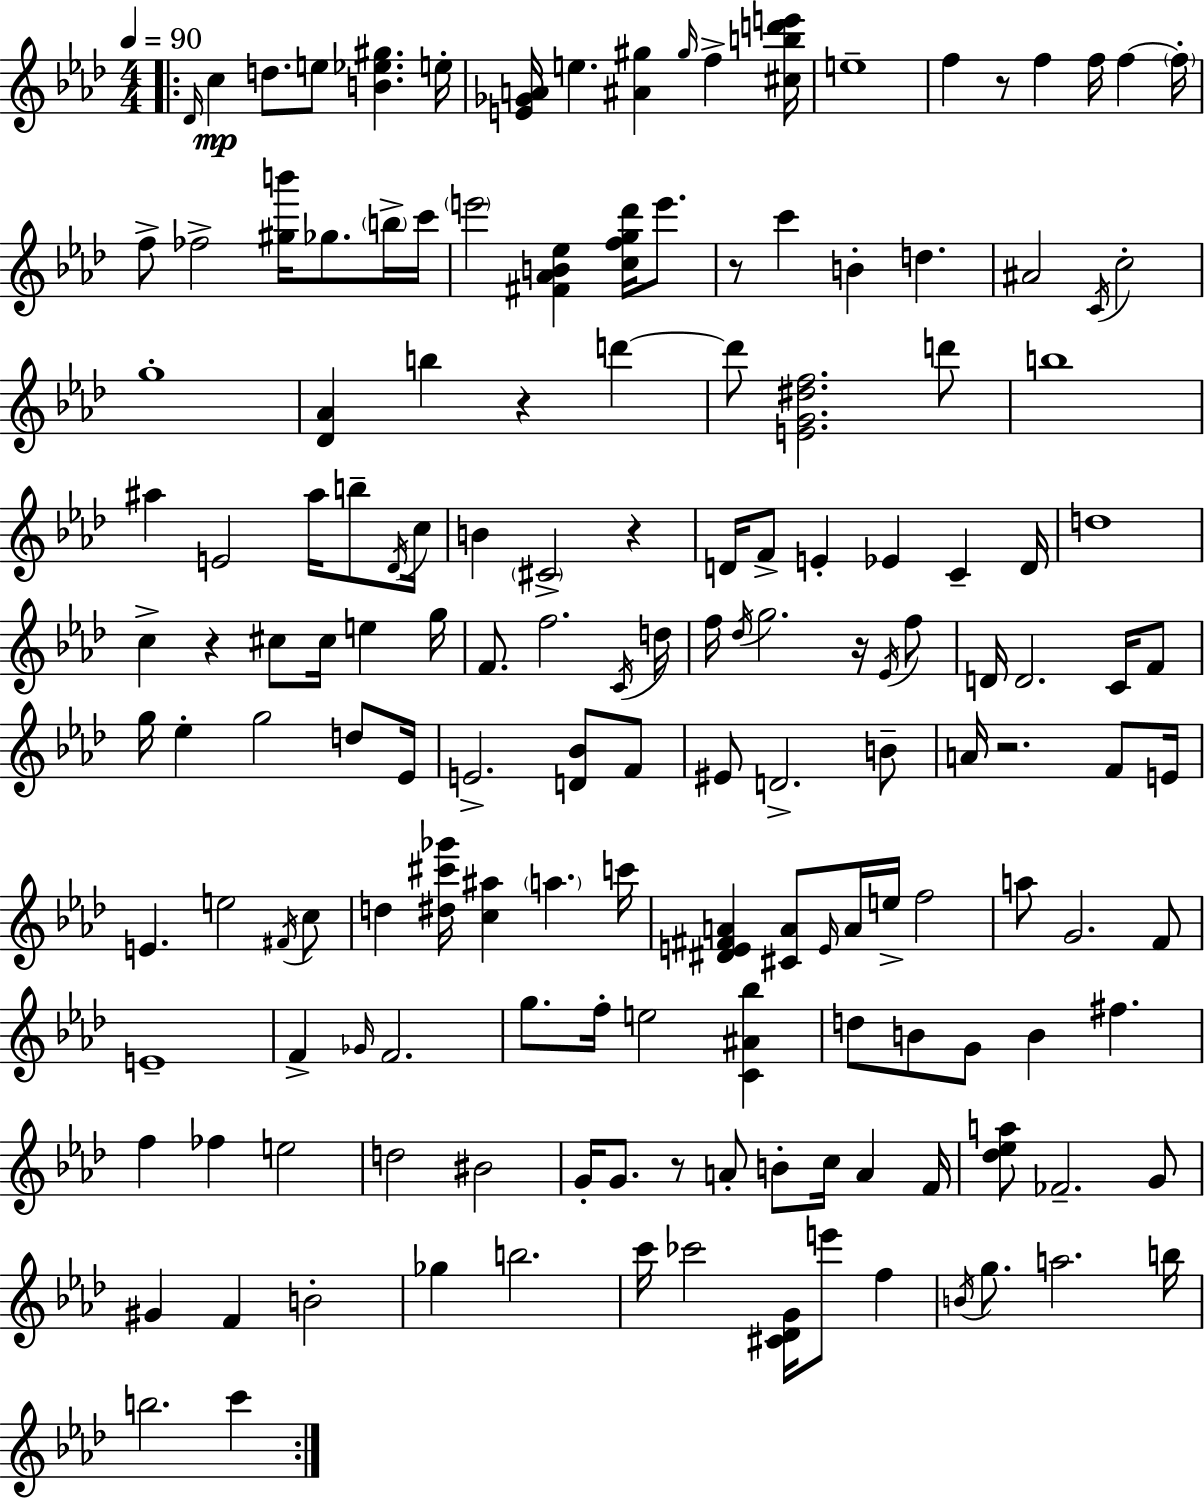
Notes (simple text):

{Db4/s} C5/q D5/e. E5/e [B4,Eb5,G#5]/q. E5/s [E4,Gb4,A4]/s E5/q. [A#4,G#5]/q {G#5/s} F5/q [C#5,B5,D6,E6]/s E5/w F5/q R/e F5/q F5/s F5/q F5/s F5/e Fb5/h [G#5,B6]/s Gb5/e. B5/s C6/s E6/h [F#4,Ab4,B4,Eb5]/q [C5,F5,G5,Db6]/s E6/e. R/e C6/q B4/q D5/q. A#4/h {C4/s} C5/h G5/w [Db4,Ab4]/q B5/q R/q D6/q D6/e [E4,G4,D#5,F5]/h. D6/e B5/w A#5/q E4/h A#5/s B5/e {Db4/s} C5/s B4/q C#4/h R/q D4/s F4/e E4/q Eb4/q C4/q D4/s D5/w C5/q R/q C#5/e C#5/s E5/q G5/s F4/e. F5/h. {C4/s} D5/s F5/s {Db5/s} G5/h. R/s {Eb4/s} F5/e D4/s D4/h. C4/s F4/e G5/s Eb5/q G5/h D5/e Eb4/s E4/h. [D4,Bb4]/e F4/e E#4/e D4/h. B4/e A4/s R/h. F4/e E4/s E4/q. E5/h {F#4/s} C5/e D5/q [D#5,C#6,Gb6]/s [C5,A#5]/q A5/q. C6/s [D#4,E4,F#4,A4]/q [C#4,A4]/e {E4/s} A4/s E5/s F5/h A5/e G4/h. F4/e E4/w F4/q {Gb4/s} F4/h. G5/e. F5/s E5/h [C4,A#4,Bb5]/q D5/e B4/e G4/e B4/q F#5/q. F5/q Fb5/q E5/h D5/h B#4/h G4/s G4/e. R/e A4/e B4/e C5/s A4/q F4/s [Db5,Eb5,A5]/e Fb4/h. G4/e G#4/q F4/q B4/h Gb5/q B5/h. C6/s Cb6/h [C#4,Db4,G4]/s E6/e F5/q {B4/s} G5/e. A5/h. B5/s B5/h. C6/q